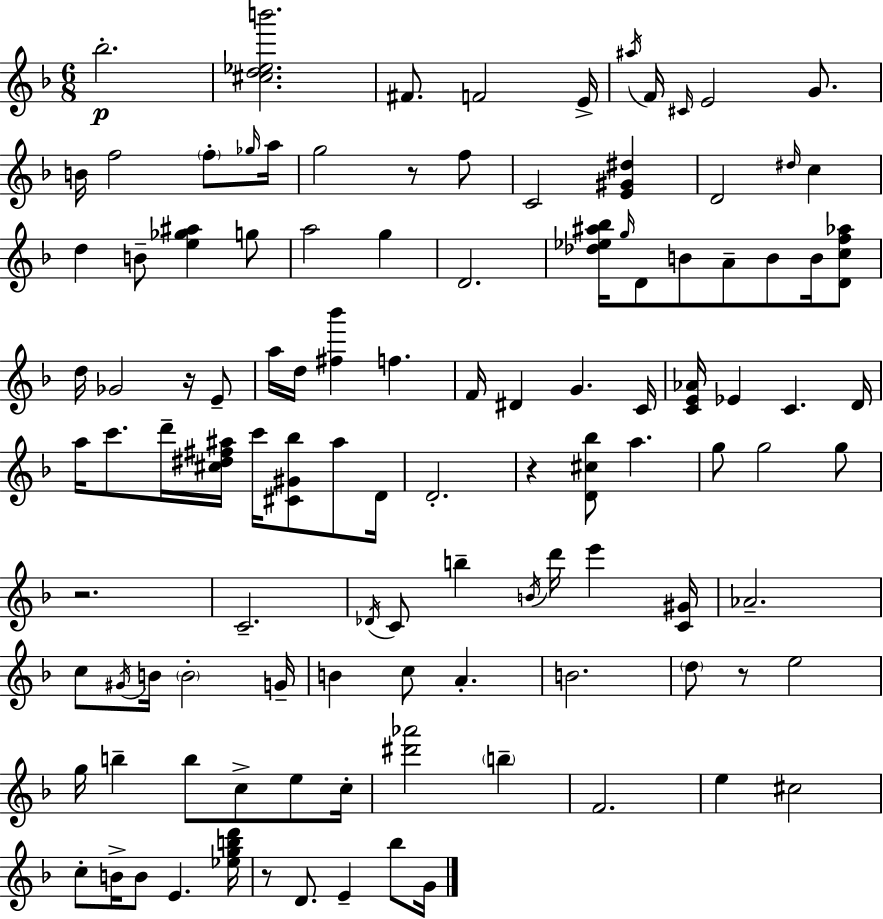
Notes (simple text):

Bb5/h. [C#5,D5,Eb5,B6]/h. F#4/e. F4/h E4/s {A#5/s} F4/s {C#4/s} E4/h G4/e. B4/s F5/h F5/e {Gb5/s} A5/s G5/h R/e F5/e C4/h [E4,G#4,D#5]/q D4/h {D#5/s} C5/q D5/q B4/e [E5,Gb5,A#5]/q G5/e A5/h G5/q D4/h. [Db5,Eb5,A#5,Bb5]/s {G5/s} D4/e B4/e A4/e B4/e B4/s [D4,C5,F5,Ab5]/e D5/s Gb4/h R/s E4/e A5/s D5/s [F#5,Bb6]/q F5/q. F4/s D#4/q G4/q. C4/s [C4,E4,Ab4]/s Eb4/q C4/q. D4/s A5/s C6/e. D6/s [C#5,D#5,F#5,A#5]/s C6/s [C#4,G#4,Bb5]/e A#5/e D4/s D4/h. R/q [D4,C#5,Bb5]/e A5/q. G5/e G5/h G5/e R/h. C4/h. {Db4/s} C4/e B5/q {B4/s} D6/s E6/q [C4,G#4]/s Ab4/h. C5/e {G#4/s} B4/s B4/h G4/s B4/q C5/e A4/q. B4/h. D5/e R/e E5/h G5/s B5/q B5/e C5/e E5/e C5/s [D#6,Ab6]/h B5/q F4/h. E5/q C#5/h C5/e B4/s B4/e E4/q. [Eb5,G5,B5,D6]/s R/e D4/e. E4/q Bb5/e G4/s